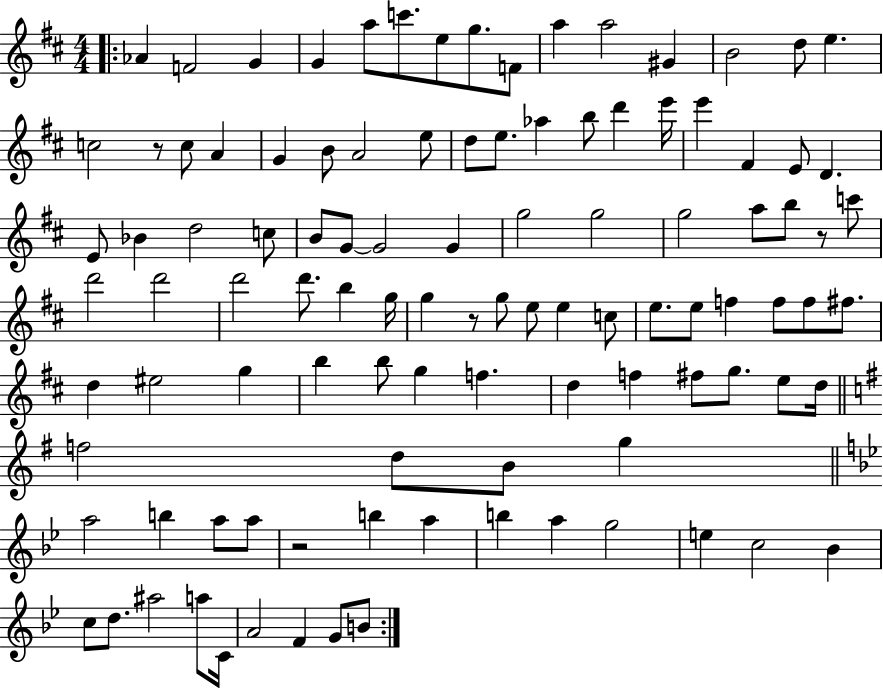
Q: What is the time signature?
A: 4/4